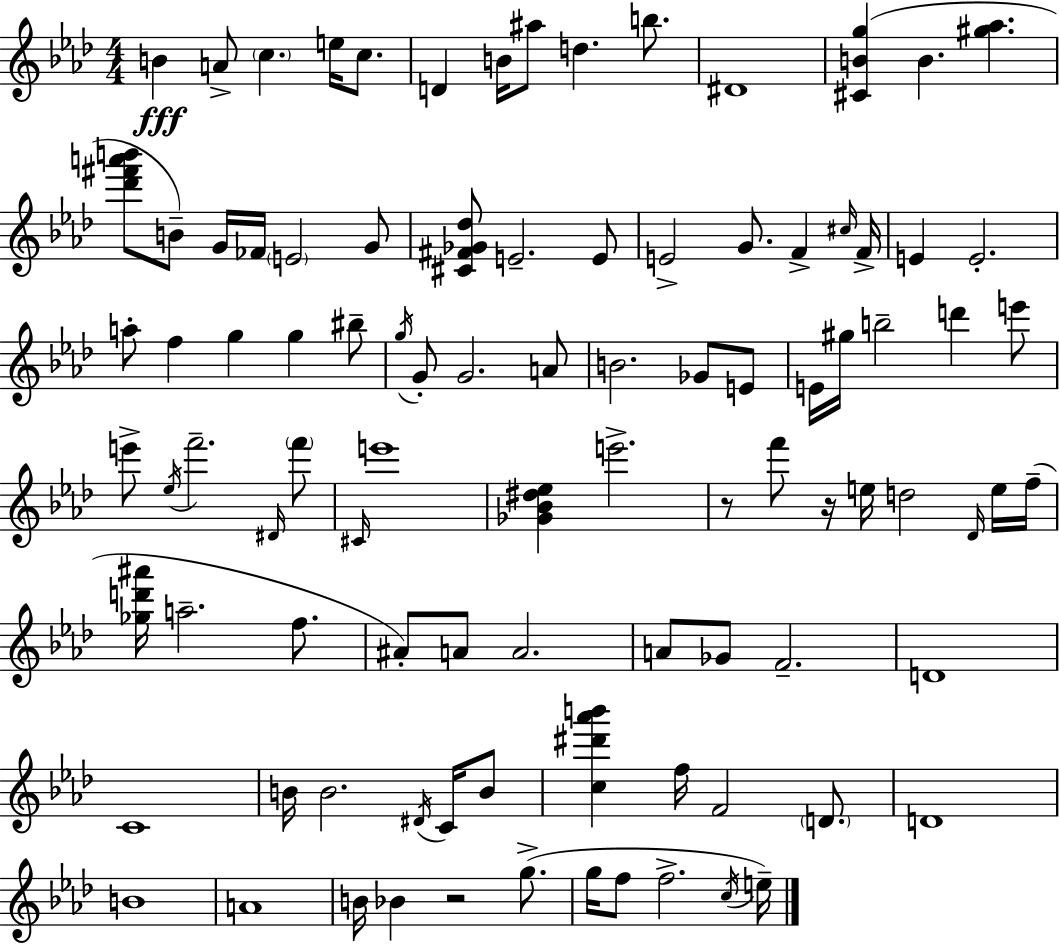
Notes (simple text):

B4/q A4/e C5/q. E5/s C5/e. D4/q B4/s A#5/e D5/q. B5/e. D#4/w [C#4,B4,G5]/q B4/q. [G#5,Ab5]/q. [Db6,F#6,A6,B6]/e B4/e G4/s Fb4/s E4/h G4/e [C#4,F#4,Gb4,Db5]/e E4/h. E4/e E4/h G4/e. F4/q {C#5/s} F4/s E4/q E4/h. A5/e F5/q G5/q G5/q B#5/e {G5/s} G4/e G4/h. A4/e B4/h. Gb4/e E4/e E4/s G#5/s B5/h D6/q E6/e E6/e {Eb5/s} F6/h. {D#4/s} F6/e {C#4/s} E6/w [Gb4,Bb4,D#5,Eb5]/q E6/h. R/e F6/e R/s E5/s D5/h {Db4/s} E5/s F5/s [Gb5,D6,A#6]/s A5/h. F5/e. A#4/e A4/e A4/h. A4/e Gb4/e F4/h. D4/w C4/w B4/s B4/h. {D#4/s} C4/s B4/e [C5,D#6,Ab6,B6]/q F5/s F4/h D4/e. D4/w B4/w A4/w B4/s Bb4/q R/h G5/e. G5/s F5/e F5/h. {C5/s} E5/s